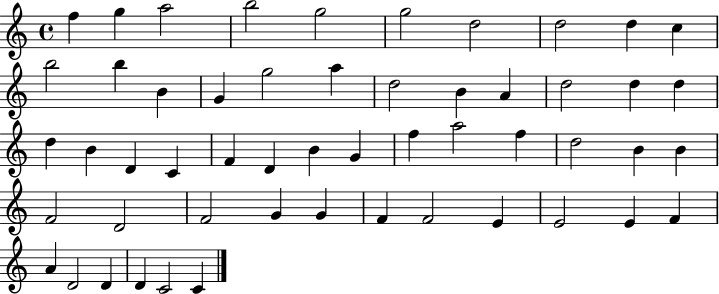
{
  \clef treble
  \time 4/4
  \defaultTimeSignature
  \key c \major
  f''4 g''4 a''2 | b''2 g''2 | g''2 d''2 | d''2 d''4 c''4 | \break b''2 b''4 b'4 | g'4 g''2 a''4 | d''2 b'4 a'4 | d''2 d''4 d''4 | \break d''4 b'4 d'4 c'4 | f'4 d'4 b'4 g'4 | f''4 a''2 f''4 | d''2 b'4 b'4 | \break f'2 d'2 | f'2 g'4 g'4 | f'4 f'2 e'4 | e'2 e'4 f'4 | \break a'4 d'2 d'4 | d'4 c'2 c'4 | \bar "|."
}